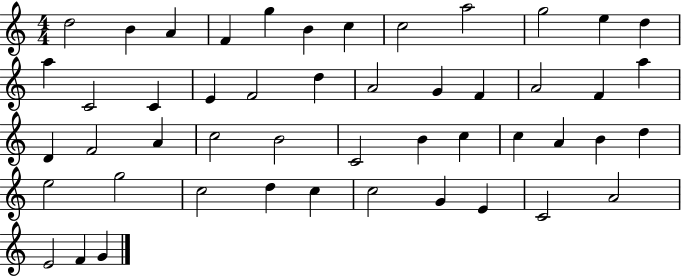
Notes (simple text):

D5/h B4/q A4/q F4/q G5/q B4/q C5/q C5/h A5/h G5/h E5/q D5/q A5/q C4/h C4/q E4/q F4/h D5/q A4/h G4/q F4/q A4/h F4/q A5/q D4/q F4/h A4/q C5/h B4/h C4/h B4/q C5/q C5/q A4/q B4/q D5/q E5/h G5/h C5/h D5/q C5/q C5/h G4/q E4/q C4/h A4/h E4/h F4/q G4/q